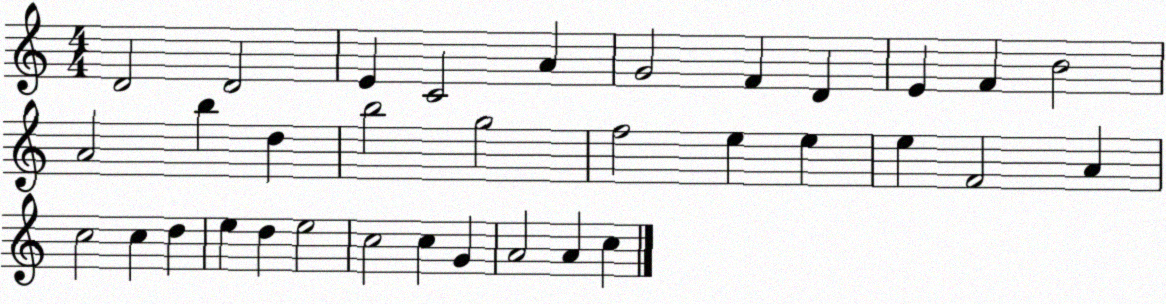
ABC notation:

X:1
T:
M:4/4
L:1/8
K:C
D4 D4 | E2 C4 A2 | G4 F2 D2 | E2 F2 B4 |
A4 b2 d2 | b4 g4 | f4 e2 e2 | e2 F4 A2 |
c4 c2 d2 | e2 d2 e4 | c4 c2 G2 | A4 A2 c2 |]